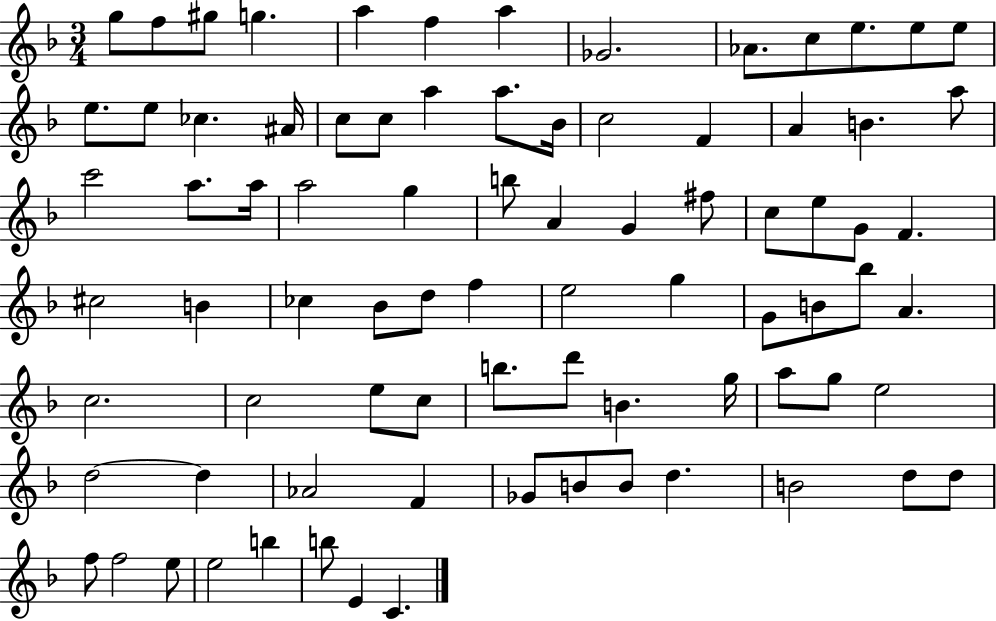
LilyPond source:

{
  \clef treble
  \numericTimeSignature
  \time 3/4
  \key f \major
  g''8 f''8 gis''8 g''4. | a''4 f''4 a''4 | ges'2. | aes'8. c''8 e''8. e''8 e''8 | \break e''8. e''8 ces''4. ais'16 | c''8 c''8 a''4 a''8. bes'16 | c''2 f'4 | a'4 b'4. a''8 | \break c'''2 a''8. a''16 | a''2 g''4 | b''8 a'4 g'4 fis''8 | c''8 e''8 g'8 f'4. | \break cis''2 b'4 | ces''4 bes'8 d''8 f''4 | e''2 g''4 | g'8 b'8 bes''8 a'4. | \break c''2. | c''2 e''8 c''8 | b''8. d'''8 b'4. g''16 | a''8 g''8 e''2 | \break d''2~ d''4 | aes'2 f'4 | ges'8 b'8 b'8 d''4. | b'2 d''8 d''8 | \break f''8 f''2 e''8 | e''2 b''4 | b''8 e'4 c'4. | \bar "|."
}